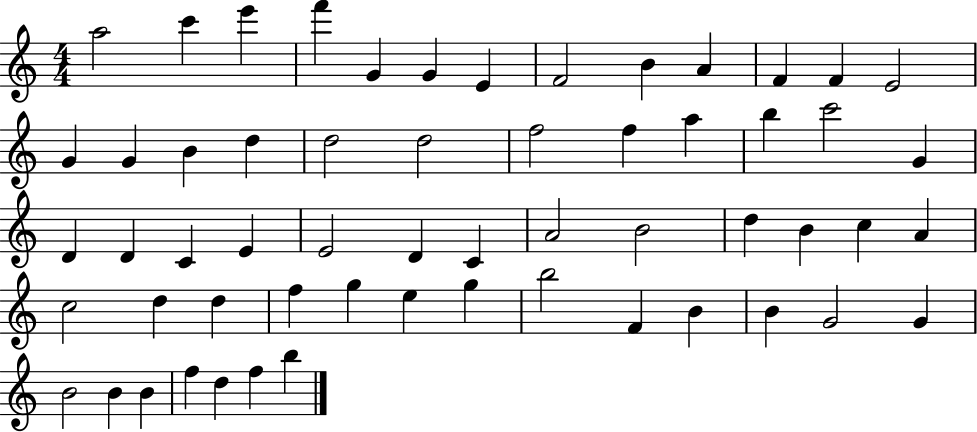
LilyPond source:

{
  \clef treble
  \numericTimeSignature
  \time 4/4
  \key c \major
  a''2 c'''4 e'''4 | f'''4 g'4 g'4 e'4 | f'2 b'4 a'4 | f'4 f'4 e'2 | \break g'4 g'4 b'4 d''4 | d''2 d''2 | f''2 f''4 a''4 | b''4 c'''2 g'4 | \break d'4 d'4 c'4 e'4 | e'2 d'4 c'4 | a'2 b'2 | d''4 b'4 c''4 a'4 | \break c''2 d''4 d''4 | f''4 g''4 e''4 g''4 | b''2 f'4 b'4 | b'4 g'2 g'4 | \break b'2 b'4 b'4 | f''4 d''4 f''4 b''4 | \bar "|."
}